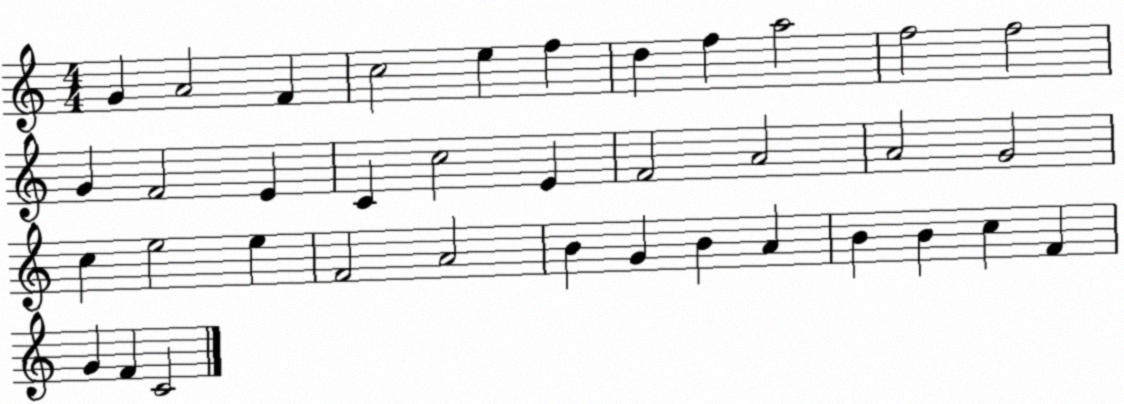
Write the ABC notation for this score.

X:1
T:
M:4/4
L:1/8
K:C
G2 A4 F2 | c4 e2 f2 | d2 f2 a4 | f4 f4 |
G2 F4 E2 | C2 c4 E2 | F4 A4 | A4 G4 |
c2 e4 e2 | F4 A4 | B2 G2 B2 A2 | B2 B2 c2 F2 |
G2 F2 C4 |]